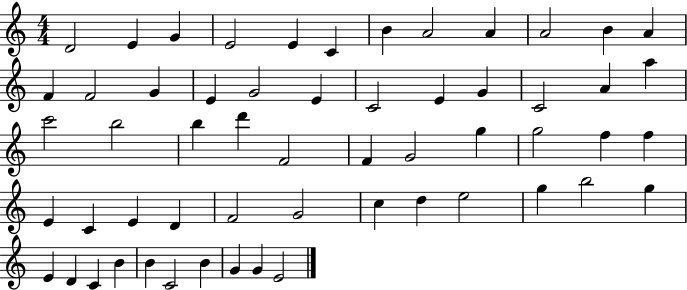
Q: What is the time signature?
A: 4/4